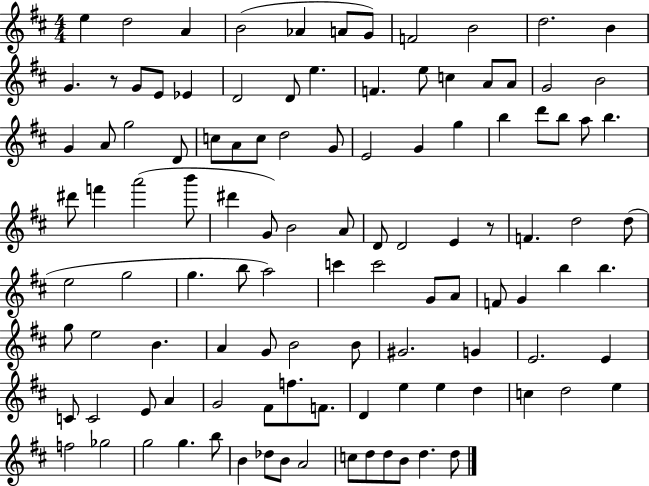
X:1
T:
M:4/4
L:1/8
K:D
e2 d4 A2 | (B4 _A2 =A G) | =F4 B4 | d6 B2 |
G3 z G E _E2 | D4 D e3 | =F3 e =c2 A A | G4 B4 |
G2 A g4 D | =c A =c d4 G | E4 G2 g2 | b2 d' b a b3 |
^d' =f'2 (a'4 b' | ^d'2 G) B4 A | D D4 E2 z | =F3 d4 (d |
e4 g4 | g3 b a4) | =c'2 =c'4 G A | =F G2 b2 b3 |
g e4 B3 | A2 G B4 B | ^G6 =G2 | E6 E2 |
=C =C4 E A2 | G4 F =f3/2 =F3/2 | D2 e2 e2 d2 | =c2 d4 e2 |
=f4 _g4 | g4 g3 b | B2 _d B A4 | =c d d B d3 d |]